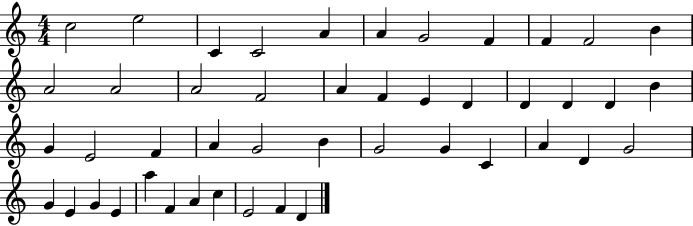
{
  \clef treble
  \numericTimeSignature
  \time 4/4
  \key c \major
  c''2 e''2 | c'4 c'2 a'4 | a'4 g'2 f'4 | f'4 f'2 b'4 | \break a'2 a'2 | a'2 f'2 | a'4 f'4 e'4 d'4 | d'4 d'4 d'4 b'4 | \break g'4 e'2 f'4 | a'4 g'2 b'4 | g'2 g'4 c'4 | a'4 d'4 g'2 | \break g'4 e'4 g'4 e'4 | a''4 f'4 a'4 c''4 | e'2 f'4 d'4 | \bar "|."
}